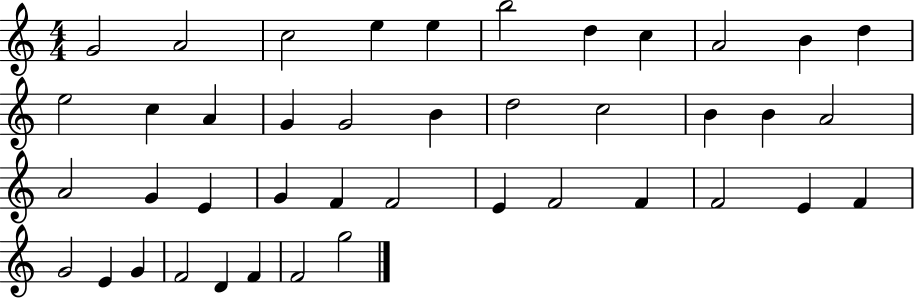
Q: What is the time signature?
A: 4/4